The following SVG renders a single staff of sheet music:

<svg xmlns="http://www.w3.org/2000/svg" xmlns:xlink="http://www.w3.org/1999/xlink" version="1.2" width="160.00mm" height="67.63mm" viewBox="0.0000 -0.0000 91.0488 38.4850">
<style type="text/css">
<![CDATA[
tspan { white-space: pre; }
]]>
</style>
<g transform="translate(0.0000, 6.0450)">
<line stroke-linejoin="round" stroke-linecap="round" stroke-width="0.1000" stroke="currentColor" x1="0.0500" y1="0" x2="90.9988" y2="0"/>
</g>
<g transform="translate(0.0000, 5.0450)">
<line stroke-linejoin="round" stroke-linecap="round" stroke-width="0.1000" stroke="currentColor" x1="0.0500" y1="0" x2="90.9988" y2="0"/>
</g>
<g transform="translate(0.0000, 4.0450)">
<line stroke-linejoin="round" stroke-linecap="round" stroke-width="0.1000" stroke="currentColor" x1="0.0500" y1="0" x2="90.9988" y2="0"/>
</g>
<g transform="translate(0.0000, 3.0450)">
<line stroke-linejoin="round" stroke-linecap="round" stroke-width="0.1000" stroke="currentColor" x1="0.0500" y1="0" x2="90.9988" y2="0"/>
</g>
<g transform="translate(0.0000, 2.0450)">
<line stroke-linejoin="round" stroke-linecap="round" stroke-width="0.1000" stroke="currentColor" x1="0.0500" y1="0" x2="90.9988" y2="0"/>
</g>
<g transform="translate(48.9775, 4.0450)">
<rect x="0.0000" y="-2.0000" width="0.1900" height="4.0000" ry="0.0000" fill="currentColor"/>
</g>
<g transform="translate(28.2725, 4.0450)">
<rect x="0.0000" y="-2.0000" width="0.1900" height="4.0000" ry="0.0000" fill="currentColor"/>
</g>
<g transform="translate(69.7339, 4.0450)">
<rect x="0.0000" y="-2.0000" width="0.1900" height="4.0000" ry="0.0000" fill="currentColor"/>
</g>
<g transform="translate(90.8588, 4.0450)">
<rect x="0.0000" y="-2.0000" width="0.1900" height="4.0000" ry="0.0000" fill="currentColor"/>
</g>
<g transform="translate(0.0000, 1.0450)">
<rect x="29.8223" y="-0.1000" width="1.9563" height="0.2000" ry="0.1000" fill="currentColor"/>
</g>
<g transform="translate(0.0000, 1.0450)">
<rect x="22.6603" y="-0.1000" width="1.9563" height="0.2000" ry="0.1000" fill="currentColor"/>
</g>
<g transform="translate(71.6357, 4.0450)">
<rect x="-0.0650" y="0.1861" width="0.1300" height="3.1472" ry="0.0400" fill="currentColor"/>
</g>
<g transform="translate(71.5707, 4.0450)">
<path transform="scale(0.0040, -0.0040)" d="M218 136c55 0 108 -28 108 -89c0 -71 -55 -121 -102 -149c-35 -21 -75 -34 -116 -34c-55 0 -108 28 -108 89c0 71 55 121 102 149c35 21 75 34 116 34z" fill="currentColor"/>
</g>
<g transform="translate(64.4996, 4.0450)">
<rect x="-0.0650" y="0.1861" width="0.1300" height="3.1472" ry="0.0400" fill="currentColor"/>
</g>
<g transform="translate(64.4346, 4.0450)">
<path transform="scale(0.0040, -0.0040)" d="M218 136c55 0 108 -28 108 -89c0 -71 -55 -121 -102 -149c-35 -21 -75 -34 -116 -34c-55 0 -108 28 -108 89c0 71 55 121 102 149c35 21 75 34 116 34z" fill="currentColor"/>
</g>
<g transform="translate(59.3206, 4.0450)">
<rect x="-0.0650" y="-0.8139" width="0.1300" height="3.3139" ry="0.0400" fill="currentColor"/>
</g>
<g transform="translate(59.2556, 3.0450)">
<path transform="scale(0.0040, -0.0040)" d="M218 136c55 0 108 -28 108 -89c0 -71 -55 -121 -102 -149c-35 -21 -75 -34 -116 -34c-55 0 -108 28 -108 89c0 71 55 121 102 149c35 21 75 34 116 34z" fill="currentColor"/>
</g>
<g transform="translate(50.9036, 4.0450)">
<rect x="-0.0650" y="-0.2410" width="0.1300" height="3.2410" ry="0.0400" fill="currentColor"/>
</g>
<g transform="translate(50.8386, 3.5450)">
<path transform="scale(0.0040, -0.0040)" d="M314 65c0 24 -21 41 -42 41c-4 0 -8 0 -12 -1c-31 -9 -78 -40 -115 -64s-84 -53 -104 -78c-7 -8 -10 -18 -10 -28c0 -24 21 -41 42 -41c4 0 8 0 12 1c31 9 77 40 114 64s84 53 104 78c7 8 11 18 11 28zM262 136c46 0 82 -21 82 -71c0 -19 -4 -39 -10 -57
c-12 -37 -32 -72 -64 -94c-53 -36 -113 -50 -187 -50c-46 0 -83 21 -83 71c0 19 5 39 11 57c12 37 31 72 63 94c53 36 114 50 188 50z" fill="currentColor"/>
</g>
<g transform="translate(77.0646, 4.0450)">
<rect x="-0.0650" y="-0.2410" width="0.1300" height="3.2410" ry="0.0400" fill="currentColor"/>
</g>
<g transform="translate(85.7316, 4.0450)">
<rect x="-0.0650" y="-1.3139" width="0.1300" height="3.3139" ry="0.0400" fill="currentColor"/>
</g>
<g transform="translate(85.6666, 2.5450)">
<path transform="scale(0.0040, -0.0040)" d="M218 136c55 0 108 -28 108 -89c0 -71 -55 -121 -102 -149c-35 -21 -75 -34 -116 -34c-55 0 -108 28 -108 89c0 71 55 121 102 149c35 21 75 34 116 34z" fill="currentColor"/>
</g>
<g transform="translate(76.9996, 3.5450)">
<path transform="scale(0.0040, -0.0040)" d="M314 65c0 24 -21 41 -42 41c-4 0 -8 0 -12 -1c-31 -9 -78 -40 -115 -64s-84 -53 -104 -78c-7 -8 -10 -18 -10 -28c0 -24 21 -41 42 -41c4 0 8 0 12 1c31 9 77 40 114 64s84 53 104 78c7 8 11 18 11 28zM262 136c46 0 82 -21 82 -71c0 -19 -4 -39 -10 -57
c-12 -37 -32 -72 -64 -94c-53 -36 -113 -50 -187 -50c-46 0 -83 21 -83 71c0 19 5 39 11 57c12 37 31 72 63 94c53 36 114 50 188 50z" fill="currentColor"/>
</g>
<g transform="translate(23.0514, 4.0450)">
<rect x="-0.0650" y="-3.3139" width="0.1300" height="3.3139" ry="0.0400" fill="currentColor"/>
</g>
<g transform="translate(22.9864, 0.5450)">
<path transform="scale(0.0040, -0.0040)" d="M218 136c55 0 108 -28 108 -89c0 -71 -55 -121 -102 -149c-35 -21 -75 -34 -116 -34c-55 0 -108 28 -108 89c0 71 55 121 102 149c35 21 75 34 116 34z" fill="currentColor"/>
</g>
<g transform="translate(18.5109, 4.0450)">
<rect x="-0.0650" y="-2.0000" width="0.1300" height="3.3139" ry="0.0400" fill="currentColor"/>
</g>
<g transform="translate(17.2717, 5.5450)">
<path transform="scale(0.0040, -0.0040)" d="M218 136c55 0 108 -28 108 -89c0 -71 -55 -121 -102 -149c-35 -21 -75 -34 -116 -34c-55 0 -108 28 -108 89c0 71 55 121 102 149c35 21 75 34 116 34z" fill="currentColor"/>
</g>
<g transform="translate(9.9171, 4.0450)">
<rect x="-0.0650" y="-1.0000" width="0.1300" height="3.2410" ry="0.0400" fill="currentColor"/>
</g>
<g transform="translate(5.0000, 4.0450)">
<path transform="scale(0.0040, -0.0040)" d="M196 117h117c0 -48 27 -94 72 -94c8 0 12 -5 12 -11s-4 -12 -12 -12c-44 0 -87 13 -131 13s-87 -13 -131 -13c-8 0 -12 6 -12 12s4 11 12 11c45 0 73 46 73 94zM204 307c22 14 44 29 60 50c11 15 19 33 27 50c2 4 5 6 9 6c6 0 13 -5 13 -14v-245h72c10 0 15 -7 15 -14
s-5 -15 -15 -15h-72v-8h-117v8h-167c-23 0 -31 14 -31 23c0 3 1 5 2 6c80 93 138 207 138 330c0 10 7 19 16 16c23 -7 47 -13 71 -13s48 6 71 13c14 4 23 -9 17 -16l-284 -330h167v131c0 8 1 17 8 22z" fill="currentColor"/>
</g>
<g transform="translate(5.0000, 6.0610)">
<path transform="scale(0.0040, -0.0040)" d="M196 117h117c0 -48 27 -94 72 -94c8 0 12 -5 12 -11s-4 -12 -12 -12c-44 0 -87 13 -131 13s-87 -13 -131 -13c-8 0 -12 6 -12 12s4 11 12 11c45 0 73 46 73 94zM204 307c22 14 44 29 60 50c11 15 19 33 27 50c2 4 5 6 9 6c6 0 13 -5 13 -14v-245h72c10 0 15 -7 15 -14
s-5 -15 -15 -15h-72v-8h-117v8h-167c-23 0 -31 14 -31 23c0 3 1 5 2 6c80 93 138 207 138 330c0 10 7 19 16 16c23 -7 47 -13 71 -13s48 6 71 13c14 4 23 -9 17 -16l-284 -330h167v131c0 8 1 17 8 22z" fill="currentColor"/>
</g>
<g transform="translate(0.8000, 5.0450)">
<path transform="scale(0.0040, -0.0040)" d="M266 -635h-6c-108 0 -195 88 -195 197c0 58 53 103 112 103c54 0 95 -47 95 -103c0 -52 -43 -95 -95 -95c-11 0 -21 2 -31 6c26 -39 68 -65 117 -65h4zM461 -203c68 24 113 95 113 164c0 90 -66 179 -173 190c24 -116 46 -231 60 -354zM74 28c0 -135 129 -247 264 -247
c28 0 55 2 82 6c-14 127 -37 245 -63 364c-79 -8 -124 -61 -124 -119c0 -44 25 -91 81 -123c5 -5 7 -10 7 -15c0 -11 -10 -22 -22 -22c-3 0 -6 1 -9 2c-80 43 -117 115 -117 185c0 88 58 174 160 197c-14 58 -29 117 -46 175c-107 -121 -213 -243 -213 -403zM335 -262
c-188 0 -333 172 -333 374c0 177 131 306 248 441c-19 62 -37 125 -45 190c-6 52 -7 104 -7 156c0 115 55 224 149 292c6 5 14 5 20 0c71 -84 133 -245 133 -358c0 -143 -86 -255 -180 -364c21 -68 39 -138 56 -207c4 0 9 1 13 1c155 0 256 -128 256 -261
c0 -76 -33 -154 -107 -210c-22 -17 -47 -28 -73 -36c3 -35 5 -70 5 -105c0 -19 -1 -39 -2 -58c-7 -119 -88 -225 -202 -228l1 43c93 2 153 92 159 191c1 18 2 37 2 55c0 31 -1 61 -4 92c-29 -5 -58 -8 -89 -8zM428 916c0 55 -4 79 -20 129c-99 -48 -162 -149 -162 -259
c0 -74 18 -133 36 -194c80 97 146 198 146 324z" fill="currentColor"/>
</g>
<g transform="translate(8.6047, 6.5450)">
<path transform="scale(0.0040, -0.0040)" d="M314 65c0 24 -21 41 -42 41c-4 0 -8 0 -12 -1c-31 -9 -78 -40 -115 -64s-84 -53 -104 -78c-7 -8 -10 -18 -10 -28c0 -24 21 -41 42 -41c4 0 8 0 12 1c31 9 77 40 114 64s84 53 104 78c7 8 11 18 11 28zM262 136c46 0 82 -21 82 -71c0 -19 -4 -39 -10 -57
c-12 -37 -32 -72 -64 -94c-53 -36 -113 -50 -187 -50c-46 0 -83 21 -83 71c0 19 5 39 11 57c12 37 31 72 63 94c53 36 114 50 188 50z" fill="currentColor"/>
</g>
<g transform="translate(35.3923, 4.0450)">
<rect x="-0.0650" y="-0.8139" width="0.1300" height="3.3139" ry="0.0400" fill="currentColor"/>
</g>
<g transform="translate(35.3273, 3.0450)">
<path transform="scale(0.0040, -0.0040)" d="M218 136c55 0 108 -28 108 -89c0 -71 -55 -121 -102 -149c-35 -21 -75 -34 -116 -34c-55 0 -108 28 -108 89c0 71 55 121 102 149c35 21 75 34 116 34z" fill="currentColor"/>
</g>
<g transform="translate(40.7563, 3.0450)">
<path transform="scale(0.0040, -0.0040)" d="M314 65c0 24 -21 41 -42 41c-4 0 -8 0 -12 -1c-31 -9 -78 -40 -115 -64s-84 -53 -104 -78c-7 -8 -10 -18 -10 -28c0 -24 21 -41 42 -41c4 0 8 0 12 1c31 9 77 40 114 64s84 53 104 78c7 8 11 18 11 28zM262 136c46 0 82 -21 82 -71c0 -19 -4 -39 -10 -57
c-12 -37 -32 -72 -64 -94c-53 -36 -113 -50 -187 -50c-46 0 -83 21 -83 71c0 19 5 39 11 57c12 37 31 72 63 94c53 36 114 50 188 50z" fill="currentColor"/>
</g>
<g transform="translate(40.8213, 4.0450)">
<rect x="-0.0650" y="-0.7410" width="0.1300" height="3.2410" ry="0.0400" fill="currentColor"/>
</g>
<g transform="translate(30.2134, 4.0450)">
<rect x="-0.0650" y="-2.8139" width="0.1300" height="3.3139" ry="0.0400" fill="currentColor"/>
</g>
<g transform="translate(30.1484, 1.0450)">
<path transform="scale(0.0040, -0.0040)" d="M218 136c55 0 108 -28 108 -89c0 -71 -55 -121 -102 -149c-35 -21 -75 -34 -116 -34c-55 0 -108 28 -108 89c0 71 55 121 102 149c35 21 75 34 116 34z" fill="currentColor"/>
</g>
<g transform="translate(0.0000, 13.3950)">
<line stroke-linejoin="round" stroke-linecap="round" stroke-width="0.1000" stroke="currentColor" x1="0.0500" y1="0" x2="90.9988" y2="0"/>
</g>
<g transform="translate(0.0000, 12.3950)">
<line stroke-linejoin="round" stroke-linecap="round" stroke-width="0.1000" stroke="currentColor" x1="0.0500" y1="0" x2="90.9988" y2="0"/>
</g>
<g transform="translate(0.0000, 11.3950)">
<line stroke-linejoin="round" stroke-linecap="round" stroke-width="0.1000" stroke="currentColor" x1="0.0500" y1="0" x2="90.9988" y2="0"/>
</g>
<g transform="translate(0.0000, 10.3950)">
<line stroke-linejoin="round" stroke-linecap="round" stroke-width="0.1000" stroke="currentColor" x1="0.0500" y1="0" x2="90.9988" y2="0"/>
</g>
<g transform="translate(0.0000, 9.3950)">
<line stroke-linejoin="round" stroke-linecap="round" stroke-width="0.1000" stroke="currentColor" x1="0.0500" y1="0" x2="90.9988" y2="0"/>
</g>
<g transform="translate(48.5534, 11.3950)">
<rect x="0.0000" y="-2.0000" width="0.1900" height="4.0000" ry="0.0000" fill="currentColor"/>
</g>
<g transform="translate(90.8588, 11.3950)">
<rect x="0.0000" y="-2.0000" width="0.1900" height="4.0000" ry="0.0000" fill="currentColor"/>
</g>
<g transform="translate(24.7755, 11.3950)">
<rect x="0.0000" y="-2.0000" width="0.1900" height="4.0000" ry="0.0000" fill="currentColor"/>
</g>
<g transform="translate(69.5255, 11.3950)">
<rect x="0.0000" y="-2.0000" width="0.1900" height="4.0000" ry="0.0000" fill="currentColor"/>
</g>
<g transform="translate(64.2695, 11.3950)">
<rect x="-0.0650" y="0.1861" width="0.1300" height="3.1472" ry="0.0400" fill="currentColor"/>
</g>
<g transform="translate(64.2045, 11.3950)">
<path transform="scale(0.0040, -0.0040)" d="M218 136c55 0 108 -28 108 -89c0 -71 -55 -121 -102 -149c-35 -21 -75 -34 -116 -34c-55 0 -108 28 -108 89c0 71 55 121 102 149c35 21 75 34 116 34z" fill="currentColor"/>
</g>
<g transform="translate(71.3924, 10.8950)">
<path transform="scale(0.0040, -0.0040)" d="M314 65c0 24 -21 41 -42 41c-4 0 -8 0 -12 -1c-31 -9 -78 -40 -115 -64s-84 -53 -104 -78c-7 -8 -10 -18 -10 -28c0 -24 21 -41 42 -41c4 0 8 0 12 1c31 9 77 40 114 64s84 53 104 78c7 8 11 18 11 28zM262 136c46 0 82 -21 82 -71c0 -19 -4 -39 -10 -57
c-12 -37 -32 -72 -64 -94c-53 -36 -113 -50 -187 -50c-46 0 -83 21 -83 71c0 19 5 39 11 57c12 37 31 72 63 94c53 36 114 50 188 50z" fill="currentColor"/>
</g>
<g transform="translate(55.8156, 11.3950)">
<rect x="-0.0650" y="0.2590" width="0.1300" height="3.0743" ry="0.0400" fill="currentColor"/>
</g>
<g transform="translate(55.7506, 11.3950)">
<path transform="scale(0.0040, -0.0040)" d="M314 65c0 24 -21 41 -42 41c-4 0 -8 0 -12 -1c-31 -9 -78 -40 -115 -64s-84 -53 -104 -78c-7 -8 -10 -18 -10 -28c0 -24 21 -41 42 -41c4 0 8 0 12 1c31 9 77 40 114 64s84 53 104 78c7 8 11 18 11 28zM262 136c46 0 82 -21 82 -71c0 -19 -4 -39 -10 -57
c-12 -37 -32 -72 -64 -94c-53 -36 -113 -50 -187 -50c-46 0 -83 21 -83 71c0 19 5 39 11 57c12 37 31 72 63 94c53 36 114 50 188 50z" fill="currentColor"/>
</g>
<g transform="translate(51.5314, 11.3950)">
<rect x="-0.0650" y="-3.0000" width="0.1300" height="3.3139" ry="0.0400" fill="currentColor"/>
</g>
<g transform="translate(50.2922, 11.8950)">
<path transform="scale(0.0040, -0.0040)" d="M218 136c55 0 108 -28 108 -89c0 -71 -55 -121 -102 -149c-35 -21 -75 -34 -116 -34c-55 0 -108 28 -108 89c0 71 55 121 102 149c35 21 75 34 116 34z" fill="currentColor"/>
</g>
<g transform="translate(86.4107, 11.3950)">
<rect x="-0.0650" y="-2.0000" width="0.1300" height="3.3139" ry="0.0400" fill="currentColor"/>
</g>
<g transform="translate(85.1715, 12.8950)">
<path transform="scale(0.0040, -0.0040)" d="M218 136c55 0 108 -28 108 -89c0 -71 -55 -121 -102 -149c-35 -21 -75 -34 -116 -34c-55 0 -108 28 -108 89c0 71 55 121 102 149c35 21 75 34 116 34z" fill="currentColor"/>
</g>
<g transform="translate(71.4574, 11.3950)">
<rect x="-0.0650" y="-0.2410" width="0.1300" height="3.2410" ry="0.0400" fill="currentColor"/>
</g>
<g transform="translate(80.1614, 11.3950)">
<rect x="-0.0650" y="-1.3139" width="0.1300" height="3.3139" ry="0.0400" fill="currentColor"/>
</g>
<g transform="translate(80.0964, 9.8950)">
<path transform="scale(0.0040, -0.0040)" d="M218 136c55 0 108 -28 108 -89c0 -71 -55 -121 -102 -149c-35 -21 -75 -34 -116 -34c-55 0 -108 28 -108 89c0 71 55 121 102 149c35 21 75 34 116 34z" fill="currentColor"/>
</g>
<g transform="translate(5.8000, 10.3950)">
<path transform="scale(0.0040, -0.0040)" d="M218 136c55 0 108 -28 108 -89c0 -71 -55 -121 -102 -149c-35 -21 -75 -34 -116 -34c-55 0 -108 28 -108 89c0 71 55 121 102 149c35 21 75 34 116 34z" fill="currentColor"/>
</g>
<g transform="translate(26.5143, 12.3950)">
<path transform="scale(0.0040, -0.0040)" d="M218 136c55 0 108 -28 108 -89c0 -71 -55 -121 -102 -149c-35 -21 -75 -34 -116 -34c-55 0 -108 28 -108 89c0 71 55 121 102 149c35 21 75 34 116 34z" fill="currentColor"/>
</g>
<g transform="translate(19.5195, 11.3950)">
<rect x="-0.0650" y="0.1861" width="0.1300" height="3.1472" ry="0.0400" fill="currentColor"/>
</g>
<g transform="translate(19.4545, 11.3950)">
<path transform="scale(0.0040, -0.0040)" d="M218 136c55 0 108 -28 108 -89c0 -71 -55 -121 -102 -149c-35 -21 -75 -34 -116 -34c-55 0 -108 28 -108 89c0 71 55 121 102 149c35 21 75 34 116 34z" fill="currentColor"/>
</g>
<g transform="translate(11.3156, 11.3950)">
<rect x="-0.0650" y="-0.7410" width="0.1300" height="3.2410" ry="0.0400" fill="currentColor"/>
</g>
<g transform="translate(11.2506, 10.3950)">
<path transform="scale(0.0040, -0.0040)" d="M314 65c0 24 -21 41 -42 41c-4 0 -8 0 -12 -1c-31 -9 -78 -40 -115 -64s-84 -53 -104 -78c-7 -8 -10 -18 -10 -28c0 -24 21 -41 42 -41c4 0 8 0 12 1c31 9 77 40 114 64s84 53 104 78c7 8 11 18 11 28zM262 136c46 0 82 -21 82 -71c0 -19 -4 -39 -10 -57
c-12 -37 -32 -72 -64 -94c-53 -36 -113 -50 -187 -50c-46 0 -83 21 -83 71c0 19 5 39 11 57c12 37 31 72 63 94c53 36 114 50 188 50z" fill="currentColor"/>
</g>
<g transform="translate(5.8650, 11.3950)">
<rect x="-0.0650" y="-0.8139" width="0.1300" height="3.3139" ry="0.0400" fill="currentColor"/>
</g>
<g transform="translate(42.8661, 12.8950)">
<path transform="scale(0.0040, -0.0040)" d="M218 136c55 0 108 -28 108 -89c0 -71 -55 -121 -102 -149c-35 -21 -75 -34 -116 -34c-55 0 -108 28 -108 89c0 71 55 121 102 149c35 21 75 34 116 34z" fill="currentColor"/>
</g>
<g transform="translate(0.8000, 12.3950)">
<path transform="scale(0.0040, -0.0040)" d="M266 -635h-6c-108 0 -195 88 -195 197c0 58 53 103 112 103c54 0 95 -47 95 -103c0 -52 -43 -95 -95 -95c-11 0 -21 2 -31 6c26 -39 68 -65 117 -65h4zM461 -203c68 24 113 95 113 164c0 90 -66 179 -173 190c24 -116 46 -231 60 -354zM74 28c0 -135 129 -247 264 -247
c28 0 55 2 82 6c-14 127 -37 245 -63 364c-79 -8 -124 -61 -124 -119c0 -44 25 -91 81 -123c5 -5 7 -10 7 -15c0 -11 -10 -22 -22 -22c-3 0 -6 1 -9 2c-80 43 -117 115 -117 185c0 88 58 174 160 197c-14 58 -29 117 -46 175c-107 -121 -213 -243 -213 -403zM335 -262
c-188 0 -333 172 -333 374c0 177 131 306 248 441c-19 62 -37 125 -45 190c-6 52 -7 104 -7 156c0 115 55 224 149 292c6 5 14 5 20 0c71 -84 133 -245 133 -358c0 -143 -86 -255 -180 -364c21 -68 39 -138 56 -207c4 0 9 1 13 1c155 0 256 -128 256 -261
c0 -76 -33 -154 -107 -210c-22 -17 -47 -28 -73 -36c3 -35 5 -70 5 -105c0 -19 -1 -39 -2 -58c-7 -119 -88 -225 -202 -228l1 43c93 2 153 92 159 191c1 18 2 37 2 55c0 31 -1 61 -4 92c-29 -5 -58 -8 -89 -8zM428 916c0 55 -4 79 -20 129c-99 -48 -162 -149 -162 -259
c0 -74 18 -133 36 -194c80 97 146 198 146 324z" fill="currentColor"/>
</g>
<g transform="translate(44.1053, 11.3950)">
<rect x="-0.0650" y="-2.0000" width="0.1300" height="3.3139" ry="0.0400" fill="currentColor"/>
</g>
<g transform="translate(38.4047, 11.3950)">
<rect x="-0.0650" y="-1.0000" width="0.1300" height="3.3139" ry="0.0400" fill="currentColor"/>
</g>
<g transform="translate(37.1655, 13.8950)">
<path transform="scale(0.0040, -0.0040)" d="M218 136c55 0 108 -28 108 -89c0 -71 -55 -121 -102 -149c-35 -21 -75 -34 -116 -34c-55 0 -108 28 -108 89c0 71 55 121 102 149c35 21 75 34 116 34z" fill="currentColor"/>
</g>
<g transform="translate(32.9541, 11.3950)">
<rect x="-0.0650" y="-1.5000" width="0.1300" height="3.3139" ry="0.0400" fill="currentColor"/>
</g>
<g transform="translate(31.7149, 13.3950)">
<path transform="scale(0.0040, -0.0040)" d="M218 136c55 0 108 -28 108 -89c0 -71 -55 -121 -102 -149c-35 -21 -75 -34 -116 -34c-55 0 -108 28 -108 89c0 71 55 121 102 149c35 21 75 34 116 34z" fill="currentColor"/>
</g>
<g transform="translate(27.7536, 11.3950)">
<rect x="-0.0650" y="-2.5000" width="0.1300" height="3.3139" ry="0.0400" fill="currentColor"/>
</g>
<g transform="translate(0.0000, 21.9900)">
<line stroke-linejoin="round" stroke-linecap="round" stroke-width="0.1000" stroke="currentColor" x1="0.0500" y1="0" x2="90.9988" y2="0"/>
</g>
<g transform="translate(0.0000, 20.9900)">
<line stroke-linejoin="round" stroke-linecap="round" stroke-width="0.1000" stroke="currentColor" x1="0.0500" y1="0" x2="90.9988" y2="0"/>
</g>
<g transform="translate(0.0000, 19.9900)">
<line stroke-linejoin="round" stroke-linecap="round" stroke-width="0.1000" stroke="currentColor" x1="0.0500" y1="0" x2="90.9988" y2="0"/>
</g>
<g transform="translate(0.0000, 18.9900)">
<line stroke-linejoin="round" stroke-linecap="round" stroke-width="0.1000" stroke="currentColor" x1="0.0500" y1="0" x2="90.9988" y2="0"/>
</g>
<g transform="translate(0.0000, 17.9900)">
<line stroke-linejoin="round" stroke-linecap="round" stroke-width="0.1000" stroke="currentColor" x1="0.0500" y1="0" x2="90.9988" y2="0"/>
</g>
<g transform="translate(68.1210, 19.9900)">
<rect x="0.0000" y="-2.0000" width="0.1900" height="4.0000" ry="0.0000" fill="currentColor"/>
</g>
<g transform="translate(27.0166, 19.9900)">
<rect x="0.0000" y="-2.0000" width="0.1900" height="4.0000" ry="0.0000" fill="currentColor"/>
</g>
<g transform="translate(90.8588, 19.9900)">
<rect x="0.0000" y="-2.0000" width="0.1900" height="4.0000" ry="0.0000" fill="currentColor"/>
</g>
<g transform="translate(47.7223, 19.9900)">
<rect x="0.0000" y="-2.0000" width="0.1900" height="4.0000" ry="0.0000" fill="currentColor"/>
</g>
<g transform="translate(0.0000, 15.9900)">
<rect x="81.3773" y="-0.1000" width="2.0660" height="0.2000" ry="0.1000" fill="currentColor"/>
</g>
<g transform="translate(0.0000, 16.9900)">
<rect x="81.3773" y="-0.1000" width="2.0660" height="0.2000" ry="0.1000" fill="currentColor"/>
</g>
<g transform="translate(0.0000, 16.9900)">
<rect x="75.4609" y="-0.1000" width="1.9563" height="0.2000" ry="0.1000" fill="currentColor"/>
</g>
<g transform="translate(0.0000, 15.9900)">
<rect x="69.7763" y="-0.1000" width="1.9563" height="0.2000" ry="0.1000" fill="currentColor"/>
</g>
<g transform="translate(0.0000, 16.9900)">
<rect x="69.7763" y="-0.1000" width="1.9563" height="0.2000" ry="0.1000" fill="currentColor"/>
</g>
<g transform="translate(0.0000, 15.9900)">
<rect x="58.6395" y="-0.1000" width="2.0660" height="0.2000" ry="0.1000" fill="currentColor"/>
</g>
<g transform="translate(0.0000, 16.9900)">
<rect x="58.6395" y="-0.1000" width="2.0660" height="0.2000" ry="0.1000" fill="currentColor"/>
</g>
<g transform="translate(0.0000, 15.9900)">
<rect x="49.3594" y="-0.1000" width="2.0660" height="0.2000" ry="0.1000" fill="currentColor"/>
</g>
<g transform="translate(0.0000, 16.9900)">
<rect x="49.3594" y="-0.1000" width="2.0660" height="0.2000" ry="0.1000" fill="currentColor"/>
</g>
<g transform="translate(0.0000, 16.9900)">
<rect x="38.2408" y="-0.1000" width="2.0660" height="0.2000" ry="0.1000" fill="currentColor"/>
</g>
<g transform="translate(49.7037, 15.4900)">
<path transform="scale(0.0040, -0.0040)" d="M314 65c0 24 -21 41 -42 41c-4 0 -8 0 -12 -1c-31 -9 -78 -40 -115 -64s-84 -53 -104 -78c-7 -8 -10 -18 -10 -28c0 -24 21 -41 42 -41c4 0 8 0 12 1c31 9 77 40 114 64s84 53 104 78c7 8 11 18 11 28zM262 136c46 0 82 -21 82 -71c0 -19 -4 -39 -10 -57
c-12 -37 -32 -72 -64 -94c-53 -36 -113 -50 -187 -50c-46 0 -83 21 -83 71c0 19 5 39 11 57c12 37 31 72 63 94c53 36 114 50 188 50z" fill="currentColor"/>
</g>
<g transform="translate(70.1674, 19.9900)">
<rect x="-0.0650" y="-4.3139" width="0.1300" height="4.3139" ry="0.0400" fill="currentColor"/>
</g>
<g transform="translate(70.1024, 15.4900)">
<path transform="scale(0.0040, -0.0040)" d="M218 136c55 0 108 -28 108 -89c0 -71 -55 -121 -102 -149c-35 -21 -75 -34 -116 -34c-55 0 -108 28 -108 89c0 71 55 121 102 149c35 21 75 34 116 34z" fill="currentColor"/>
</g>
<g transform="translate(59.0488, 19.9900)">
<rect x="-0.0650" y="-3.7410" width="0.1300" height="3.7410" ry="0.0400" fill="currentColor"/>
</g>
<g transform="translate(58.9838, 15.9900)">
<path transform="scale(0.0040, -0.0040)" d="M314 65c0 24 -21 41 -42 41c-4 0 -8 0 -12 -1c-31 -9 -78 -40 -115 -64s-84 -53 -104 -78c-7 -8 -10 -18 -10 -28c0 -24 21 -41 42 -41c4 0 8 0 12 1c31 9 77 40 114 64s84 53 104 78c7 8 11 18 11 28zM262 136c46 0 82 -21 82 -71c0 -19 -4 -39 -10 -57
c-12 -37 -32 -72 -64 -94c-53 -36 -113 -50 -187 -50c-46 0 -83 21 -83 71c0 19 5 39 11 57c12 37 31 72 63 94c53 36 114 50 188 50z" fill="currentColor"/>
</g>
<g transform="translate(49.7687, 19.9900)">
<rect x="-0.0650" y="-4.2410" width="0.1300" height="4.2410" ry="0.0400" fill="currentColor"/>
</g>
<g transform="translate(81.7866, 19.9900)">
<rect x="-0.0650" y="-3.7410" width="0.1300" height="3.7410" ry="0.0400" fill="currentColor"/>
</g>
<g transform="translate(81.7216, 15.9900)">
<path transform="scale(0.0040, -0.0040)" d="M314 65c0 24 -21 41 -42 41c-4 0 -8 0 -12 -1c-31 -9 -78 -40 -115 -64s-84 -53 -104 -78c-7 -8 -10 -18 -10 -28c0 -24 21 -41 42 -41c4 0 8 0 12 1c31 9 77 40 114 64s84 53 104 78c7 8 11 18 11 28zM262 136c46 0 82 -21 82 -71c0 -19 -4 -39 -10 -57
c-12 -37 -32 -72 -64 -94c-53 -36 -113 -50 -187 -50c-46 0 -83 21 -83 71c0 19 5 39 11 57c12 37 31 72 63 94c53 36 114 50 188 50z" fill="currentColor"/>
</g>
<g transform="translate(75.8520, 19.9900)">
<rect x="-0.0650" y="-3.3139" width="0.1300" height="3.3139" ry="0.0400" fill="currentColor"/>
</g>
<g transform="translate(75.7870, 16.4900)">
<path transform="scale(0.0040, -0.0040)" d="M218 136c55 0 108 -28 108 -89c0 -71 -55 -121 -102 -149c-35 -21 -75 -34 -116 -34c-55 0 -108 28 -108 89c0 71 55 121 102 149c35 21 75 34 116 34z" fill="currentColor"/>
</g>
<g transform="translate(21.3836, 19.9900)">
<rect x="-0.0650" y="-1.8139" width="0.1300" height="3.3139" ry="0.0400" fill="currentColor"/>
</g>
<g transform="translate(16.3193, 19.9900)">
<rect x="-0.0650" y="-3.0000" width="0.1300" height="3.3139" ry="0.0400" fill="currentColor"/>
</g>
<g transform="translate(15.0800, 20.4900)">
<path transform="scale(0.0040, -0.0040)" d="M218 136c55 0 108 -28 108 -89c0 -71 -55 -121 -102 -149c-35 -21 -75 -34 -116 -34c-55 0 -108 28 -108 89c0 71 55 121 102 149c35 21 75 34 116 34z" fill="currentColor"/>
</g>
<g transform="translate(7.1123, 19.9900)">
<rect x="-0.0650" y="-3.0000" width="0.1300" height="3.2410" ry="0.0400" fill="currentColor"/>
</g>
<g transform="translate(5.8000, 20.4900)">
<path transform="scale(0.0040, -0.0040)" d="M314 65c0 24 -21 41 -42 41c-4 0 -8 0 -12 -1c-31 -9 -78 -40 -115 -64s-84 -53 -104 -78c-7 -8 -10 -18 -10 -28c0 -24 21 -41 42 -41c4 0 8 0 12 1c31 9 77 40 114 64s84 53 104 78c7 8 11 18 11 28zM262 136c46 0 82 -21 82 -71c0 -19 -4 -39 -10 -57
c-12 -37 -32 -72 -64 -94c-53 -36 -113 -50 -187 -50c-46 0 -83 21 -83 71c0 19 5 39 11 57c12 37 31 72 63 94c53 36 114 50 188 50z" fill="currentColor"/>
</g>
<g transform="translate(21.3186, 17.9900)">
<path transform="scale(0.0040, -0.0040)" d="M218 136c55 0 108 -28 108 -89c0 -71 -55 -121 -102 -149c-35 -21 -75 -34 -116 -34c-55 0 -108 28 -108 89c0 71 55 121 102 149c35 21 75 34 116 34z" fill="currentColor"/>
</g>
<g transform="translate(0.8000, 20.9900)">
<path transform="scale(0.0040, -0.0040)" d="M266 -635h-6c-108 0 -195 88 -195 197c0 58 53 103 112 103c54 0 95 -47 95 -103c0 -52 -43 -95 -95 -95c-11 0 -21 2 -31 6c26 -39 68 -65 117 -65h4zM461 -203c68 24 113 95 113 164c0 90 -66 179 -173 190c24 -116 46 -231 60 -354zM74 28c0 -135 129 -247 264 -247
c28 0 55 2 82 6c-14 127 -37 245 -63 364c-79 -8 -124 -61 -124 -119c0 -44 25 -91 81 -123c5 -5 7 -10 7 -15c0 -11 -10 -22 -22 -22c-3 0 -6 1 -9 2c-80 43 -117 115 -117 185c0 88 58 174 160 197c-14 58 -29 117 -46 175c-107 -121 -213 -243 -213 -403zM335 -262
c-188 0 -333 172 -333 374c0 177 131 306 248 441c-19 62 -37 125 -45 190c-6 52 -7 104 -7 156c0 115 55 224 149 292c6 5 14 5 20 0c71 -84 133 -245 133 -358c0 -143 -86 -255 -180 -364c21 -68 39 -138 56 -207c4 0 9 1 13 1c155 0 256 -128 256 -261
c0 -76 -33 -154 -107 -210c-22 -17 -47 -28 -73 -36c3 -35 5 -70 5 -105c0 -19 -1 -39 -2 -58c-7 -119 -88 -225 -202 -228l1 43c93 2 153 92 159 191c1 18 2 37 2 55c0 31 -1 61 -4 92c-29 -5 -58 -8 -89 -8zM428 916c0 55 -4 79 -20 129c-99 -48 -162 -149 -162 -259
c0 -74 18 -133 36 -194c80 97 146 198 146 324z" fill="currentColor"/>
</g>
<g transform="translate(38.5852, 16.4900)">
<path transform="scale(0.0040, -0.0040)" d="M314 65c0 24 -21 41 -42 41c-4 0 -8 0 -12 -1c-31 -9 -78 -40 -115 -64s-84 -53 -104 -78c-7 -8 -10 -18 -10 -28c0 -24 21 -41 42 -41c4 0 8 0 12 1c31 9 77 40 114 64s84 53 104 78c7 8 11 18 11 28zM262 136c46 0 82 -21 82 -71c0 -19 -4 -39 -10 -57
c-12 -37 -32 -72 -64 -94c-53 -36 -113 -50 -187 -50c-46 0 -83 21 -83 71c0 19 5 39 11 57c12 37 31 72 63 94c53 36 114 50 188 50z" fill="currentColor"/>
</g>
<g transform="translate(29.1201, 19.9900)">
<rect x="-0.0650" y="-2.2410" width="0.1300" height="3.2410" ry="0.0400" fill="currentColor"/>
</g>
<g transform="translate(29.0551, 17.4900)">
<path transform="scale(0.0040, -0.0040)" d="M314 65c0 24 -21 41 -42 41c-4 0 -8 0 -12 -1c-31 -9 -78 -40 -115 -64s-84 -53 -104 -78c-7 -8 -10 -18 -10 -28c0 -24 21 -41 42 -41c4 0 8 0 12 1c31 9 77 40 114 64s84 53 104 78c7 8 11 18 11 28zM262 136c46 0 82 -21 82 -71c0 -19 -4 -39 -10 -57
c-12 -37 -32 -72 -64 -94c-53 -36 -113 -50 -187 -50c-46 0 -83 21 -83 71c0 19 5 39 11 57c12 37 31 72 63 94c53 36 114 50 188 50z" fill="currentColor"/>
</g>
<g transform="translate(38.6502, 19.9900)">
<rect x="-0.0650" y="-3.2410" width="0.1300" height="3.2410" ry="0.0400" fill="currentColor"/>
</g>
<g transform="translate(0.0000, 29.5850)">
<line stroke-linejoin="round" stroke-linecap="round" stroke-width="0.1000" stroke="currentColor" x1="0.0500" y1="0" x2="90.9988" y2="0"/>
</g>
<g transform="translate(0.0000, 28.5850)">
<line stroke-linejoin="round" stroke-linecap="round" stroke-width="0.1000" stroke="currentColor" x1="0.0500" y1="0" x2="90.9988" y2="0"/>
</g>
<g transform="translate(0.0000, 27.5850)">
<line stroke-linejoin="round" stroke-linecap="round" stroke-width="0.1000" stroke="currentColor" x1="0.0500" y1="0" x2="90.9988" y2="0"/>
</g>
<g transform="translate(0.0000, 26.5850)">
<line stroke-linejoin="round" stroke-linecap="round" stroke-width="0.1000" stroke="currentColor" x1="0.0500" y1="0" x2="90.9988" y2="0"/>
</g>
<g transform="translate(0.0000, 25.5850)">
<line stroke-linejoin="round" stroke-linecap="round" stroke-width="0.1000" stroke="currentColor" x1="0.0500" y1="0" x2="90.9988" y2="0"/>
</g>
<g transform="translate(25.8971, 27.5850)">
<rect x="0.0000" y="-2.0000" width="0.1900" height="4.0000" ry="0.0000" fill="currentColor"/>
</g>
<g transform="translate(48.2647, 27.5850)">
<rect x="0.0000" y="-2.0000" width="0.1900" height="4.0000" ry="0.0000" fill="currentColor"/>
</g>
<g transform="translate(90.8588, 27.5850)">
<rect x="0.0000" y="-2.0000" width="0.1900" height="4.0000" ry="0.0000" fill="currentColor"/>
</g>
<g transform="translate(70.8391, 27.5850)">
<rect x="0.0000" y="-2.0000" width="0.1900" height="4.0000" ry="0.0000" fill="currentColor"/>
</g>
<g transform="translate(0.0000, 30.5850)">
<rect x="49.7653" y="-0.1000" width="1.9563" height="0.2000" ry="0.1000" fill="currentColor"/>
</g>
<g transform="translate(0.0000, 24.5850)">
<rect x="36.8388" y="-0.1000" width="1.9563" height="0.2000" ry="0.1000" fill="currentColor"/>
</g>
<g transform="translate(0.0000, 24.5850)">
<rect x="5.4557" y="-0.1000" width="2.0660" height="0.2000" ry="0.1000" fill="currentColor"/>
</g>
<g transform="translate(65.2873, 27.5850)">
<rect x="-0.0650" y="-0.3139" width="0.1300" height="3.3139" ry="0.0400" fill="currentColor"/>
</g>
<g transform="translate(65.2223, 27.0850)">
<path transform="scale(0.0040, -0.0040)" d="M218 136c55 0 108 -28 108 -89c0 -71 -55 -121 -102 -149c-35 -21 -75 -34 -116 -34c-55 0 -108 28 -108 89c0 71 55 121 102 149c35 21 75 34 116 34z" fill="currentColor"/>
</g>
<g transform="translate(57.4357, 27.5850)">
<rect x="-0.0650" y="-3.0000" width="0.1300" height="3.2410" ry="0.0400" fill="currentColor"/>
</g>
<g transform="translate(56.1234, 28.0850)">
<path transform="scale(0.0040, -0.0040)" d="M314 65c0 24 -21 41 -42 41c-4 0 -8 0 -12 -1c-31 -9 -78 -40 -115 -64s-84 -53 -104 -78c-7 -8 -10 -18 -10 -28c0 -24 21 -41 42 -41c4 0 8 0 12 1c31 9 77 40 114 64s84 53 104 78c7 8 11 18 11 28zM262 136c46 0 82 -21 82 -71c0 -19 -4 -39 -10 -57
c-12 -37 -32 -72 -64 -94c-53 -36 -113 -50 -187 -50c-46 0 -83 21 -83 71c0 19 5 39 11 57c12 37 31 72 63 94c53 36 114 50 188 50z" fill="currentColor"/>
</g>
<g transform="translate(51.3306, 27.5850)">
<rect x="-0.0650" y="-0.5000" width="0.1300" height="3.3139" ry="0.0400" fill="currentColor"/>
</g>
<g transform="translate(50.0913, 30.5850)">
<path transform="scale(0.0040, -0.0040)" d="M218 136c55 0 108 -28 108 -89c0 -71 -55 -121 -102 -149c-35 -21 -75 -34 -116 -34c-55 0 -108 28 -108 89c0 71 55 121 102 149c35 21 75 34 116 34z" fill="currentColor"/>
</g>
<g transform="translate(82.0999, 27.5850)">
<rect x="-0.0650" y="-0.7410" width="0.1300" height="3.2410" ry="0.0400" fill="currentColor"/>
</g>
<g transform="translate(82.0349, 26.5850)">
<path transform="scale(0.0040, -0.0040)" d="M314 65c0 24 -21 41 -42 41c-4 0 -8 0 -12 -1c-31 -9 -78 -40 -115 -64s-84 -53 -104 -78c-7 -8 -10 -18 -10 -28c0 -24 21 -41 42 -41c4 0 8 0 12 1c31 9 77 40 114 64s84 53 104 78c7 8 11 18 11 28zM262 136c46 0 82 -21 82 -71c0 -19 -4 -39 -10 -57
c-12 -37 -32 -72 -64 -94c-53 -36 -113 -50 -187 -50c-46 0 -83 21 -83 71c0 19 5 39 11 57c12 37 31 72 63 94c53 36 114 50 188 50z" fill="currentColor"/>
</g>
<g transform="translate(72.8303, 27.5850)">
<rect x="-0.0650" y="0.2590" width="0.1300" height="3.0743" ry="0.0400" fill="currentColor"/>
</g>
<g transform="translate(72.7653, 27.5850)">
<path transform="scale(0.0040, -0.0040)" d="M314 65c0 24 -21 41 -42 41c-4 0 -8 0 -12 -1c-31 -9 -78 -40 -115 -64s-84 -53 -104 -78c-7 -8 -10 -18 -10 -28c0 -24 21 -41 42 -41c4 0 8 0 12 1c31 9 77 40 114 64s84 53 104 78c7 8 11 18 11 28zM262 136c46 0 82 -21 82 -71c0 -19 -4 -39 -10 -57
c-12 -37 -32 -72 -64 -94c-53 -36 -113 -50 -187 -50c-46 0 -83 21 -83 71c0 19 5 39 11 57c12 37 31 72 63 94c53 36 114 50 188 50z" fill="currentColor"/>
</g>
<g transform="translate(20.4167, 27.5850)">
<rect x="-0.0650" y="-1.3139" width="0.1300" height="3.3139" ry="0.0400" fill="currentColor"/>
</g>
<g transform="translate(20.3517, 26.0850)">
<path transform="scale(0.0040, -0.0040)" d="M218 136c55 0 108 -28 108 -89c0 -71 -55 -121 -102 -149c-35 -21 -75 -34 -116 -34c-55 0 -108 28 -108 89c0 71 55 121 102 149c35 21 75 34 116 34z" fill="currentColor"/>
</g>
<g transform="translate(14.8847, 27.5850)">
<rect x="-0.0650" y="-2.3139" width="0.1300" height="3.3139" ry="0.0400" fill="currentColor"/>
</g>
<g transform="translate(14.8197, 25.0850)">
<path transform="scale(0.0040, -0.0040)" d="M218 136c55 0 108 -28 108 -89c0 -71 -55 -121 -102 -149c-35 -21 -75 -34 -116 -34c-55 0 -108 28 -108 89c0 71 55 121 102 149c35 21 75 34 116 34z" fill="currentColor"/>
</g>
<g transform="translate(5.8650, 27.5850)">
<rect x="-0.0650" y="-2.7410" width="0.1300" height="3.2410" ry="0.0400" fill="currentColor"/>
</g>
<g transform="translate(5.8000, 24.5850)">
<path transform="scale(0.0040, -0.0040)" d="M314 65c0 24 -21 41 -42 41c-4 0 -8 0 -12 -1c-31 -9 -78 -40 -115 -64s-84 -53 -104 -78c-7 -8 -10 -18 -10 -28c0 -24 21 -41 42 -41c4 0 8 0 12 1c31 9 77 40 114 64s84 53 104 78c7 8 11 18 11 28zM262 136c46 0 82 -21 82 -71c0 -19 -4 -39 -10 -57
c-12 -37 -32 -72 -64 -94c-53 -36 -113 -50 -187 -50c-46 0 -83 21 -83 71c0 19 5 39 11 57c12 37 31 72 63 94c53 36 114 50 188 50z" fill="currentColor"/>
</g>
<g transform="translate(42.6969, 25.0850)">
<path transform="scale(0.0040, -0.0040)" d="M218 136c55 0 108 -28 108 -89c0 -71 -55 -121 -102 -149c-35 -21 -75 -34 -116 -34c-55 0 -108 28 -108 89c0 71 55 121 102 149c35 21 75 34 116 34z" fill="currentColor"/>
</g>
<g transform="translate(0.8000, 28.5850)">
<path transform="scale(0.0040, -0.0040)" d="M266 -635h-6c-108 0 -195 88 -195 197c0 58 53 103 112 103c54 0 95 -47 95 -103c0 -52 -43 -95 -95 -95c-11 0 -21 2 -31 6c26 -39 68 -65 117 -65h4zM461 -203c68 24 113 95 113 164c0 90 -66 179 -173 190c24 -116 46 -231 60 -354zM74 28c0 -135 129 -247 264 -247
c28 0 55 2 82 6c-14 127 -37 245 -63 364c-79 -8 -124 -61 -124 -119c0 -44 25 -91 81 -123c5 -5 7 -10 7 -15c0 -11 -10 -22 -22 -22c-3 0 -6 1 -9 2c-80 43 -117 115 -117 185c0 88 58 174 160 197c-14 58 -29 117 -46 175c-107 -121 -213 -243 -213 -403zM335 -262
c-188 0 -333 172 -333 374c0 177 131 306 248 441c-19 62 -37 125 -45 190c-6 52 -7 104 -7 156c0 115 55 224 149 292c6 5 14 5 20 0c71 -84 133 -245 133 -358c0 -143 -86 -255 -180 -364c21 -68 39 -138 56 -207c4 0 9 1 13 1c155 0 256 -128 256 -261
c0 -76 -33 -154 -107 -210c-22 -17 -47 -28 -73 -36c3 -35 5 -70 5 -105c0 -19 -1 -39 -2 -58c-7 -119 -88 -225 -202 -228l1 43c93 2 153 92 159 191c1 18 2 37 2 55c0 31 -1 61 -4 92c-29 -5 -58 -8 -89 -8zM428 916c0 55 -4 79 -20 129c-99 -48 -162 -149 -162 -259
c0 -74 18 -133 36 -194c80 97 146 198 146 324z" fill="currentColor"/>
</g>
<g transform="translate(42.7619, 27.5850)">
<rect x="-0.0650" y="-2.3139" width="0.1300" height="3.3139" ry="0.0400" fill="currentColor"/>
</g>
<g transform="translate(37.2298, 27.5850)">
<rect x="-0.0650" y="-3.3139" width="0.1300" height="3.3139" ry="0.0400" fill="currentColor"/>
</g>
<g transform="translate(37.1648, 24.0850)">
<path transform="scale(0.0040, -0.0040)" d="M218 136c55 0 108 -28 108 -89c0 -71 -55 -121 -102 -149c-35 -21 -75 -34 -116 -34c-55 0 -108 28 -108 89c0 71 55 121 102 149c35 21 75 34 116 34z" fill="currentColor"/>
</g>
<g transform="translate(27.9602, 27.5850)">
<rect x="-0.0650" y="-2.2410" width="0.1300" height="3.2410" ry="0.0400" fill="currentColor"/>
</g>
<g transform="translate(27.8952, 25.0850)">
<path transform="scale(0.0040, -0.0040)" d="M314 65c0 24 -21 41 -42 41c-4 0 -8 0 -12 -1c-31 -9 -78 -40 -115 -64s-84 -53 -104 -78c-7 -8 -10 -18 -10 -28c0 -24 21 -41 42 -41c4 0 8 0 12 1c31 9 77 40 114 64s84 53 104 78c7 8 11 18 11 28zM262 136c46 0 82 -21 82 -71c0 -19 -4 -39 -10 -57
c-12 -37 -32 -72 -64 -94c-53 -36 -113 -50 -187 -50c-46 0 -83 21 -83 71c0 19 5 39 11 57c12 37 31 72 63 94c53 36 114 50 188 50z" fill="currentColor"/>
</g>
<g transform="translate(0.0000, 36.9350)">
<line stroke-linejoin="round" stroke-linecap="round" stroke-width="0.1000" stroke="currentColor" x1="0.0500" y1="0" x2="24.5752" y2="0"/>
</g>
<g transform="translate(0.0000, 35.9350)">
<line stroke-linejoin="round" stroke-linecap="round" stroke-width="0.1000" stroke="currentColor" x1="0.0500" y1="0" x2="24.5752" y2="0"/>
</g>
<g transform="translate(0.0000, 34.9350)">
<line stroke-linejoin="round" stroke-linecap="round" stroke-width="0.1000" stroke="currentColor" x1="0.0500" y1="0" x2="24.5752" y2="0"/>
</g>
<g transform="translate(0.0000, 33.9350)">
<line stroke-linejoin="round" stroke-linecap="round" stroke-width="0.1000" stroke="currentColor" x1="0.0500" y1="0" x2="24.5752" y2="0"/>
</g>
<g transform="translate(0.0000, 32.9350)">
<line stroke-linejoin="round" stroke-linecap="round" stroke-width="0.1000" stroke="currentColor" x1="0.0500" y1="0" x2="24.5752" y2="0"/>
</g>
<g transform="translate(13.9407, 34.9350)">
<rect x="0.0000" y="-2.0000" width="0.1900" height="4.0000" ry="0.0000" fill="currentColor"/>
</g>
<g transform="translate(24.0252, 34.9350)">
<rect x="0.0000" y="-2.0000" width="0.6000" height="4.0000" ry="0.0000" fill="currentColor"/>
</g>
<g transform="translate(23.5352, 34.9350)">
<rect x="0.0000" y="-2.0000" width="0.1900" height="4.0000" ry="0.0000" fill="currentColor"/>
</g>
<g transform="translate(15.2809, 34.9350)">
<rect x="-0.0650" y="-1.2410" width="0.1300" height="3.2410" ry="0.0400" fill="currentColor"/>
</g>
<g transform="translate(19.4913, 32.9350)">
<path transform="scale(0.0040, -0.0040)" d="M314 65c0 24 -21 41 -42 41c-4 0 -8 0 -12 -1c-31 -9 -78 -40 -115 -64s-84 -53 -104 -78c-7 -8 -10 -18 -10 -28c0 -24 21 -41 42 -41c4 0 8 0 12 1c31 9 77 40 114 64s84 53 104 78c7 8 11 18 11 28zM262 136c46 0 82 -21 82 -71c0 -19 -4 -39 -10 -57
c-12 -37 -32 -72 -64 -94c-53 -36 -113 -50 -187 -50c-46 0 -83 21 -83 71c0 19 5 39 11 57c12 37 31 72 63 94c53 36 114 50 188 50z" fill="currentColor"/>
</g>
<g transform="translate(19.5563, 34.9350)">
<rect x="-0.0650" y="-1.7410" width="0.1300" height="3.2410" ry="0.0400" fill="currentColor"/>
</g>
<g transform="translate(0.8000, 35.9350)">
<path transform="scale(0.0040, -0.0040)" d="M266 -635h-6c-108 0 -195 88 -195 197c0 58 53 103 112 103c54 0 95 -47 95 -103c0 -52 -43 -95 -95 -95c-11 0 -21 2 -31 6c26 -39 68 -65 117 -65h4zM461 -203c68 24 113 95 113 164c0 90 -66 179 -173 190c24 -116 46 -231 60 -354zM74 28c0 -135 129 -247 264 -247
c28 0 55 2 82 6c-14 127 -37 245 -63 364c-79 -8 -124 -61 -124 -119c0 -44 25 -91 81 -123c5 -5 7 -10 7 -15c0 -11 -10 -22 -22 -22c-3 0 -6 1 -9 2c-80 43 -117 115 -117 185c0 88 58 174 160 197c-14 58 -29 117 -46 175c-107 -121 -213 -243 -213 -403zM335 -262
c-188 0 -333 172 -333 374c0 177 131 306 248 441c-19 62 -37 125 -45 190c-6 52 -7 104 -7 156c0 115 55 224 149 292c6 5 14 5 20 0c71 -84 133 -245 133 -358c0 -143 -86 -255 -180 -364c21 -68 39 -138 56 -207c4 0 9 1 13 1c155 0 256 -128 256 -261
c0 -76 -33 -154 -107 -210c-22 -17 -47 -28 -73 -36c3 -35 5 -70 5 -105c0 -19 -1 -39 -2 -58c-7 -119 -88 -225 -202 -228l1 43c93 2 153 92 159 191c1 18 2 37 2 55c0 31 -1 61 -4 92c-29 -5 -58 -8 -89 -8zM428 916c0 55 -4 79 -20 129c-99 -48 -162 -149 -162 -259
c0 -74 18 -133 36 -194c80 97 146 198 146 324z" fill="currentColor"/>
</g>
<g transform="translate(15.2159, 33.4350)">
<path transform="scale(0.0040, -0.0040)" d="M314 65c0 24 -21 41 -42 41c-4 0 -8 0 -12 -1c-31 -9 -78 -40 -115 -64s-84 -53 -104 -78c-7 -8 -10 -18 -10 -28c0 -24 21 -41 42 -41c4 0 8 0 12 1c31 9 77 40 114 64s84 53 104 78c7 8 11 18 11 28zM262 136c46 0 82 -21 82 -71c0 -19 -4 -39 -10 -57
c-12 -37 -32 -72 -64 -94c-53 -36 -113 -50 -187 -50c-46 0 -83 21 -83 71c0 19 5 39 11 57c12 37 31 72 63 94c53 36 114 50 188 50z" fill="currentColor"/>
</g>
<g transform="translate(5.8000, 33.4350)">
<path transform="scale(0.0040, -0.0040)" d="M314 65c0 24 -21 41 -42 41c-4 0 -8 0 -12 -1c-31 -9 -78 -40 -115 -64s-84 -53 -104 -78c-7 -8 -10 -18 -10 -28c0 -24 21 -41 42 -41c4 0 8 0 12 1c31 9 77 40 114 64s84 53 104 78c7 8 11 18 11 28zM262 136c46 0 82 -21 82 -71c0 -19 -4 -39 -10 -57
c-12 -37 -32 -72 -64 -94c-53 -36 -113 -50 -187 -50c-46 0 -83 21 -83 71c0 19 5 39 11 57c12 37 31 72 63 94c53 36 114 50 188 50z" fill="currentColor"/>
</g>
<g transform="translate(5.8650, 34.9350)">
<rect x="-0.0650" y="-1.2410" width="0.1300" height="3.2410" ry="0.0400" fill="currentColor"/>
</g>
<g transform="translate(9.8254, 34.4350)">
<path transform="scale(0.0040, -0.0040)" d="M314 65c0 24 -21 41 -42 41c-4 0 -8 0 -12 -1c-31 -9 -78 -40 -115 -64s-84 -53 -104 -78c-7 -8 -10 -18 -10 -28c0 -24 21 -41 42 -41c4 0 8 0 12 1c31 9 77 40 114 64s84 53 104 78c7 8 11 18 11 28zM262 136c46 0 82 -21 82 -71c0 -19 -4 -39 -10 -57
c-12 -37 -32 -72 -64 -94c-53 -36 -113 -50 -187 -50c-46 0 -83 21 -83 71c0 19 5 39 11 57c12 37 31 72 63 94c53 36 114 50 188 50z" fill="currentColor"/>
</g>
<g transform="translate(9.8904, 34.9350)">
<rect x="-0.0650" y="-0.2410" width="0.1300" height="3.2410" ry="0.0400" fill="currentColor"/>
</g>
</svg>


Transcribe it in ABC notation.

X:1
T:
M:4/4
L:1/8
K:C
D4 F2 b2 | a2 d2 d4 | c4 d2 B2 | B2 c4 e2 |
d2 d4 B2 | G2 E2 D2 F2 | A2 B4 B2 | c4 e2 F2 |
A4 A2 f2 | g4 b4 | d'4 c'4 | d'2 b2 c'4 |
a4 g2 e2 | g4 b2 g2 | C2 A4 c2 | B4 d4 |
e4 c4 | e4 f4 |]